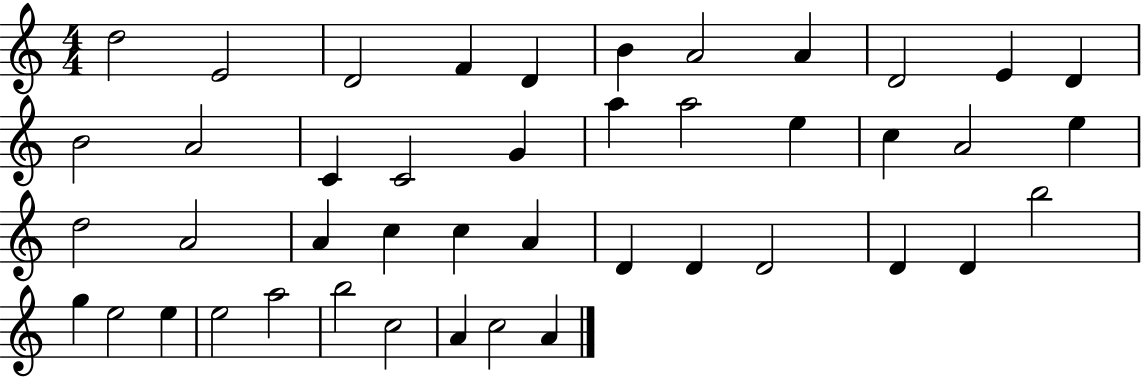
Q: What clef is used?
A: treble